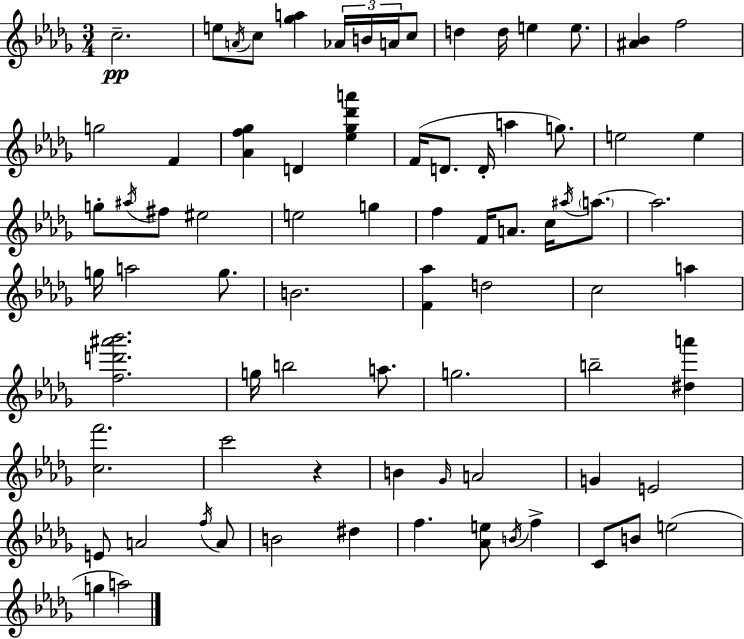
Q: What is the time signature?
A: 3/4